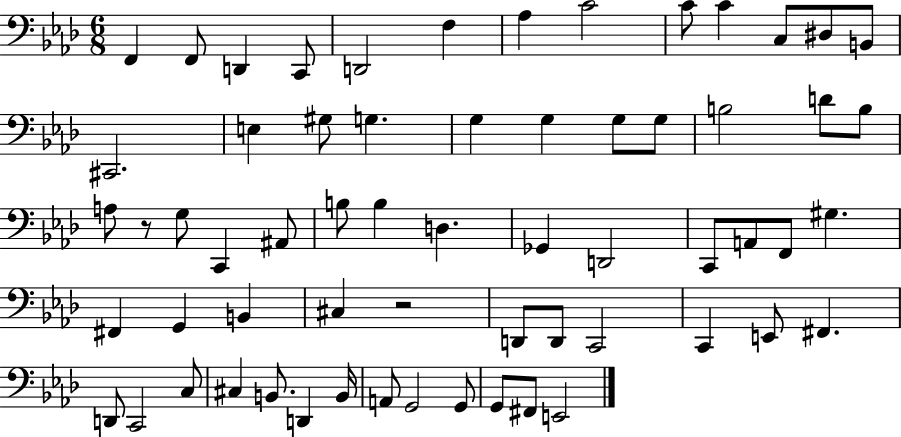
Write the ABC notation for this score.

X:1
T:
M:6/8
L:1/8
K:Ab clef=bass
F,,2 F,, =D,,2 C,, | =D,,4 F,2 | A,2 C4 | C C2 C, ^D, =B,, |
^C,,6 | =E,2 ^G, =G,3 | G,2 G,2 G, G, | =B,4 =D =B, |
=A, z G, C,,2 ^A,, | =B, =B,2 =D,3 | _G,,2 =D,,4 | C,, =A,, F,, ^G,3 |
^F,,2 G,,2 =B,,2 | ^C,2 z4 | =D,, =D,, C,,4 | C,,2 =E,, ^F,,3 |
=D,, C,,4 C, | ^C,2 =B,,3/2 =D,,2 =B,,/2 | =A,, G,,4 G,, | G,, ^F,, =E,,4 |]